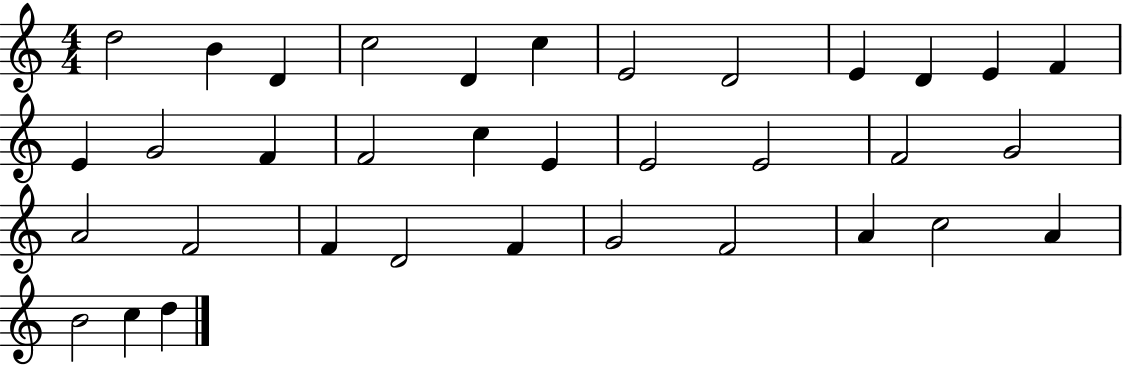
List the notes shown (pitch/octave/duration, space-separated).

D5/h B4/q D4/q C5/h D4/q C5/q E4/h D4/h E4/q D4/q E4/q F4/q E4/q G4/h F4/q F4/h C5/q E4/q E4/h E4/h F4/h G4/h A4/h F4/h F4/q D4/h F4/q G4/h F4/h A4/q C5/h A4/q B4/h C5/q D5/q